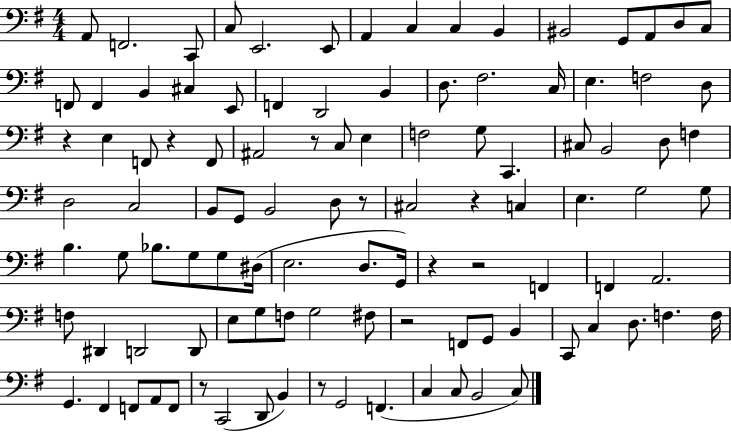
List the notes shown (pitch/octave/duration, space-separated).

A2/e F2/h. C2/e C3/e E2/h. E2/e A2/q C3/q C3/q B2/q B#2/h G2/e A2/e D3/e C3/e F2/e F2/q B2/q C#3/q E2/e F2/q D2/h B2/q D3/e. F#3/h. C3/s E3/q. F3/h D3/e R/q E3/q F2/e R/q F2/e A#2/h R/e C3/e E3/q F3/h G3/e C2/q. C#3/e B2/h D3/e F3/q D3/h C3/h B2/e G2/e B2/h D3/e R/e C#3/h R/q C3/q E3/q. G3/h G3/e B3/q. G3/e Bb3/e. G3/e G3/e D#3/s E3/h. D3/e. G2/s R/q R/h F2/q F2/q A2/h. F3/e D#2/q D2/h D2/e E3/e G3/e F3/e G3/h F#3/e R/h F2/e G2/e B2/q C2/e C3/q D3/e. F3/q. F3/s G2/q. F#2/q F2/e A2/e F2/e R/e C2/h D2/e B2/q R/e G2/h F2/q. C3/q C3/e B2/h C3/e